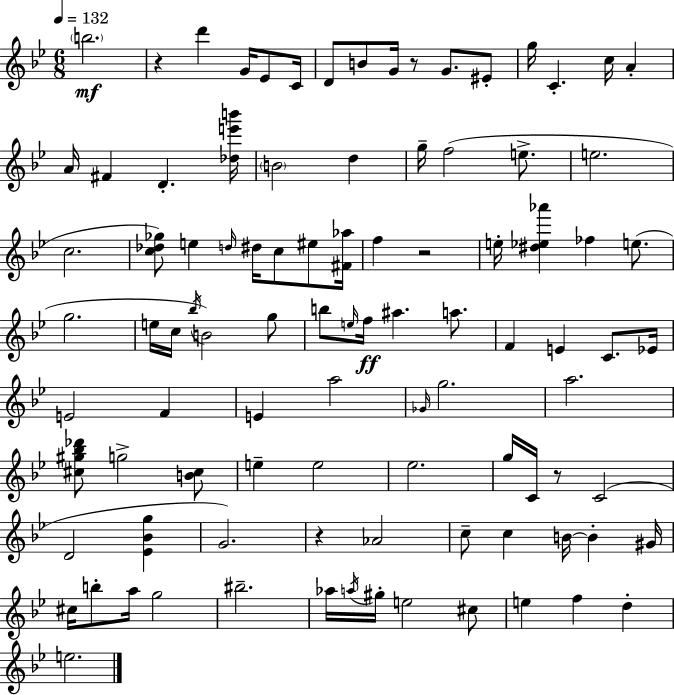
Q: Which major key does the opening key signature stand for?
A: Bb major